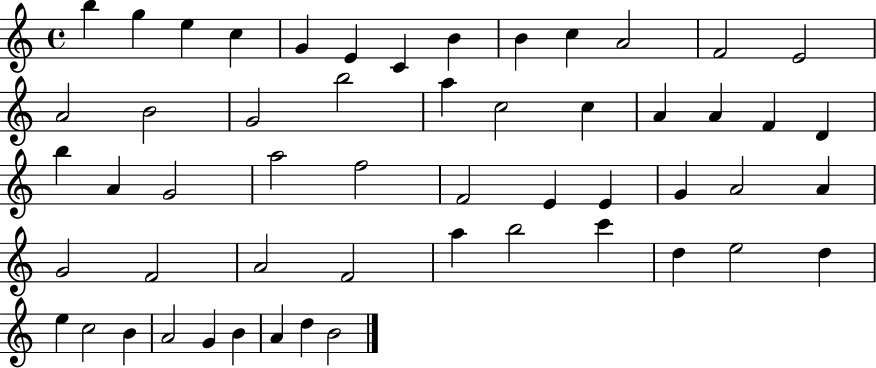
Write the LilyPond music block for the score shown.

{
  \clef treble
  \time 4/4
  \defaultTimeSignature
  \key c \major
  b''4 g''4 e''4 c''4 | g'4 e'4 c'4 b'4 | b'4 c''4 a'2 | f'2 e'2 | \break a'2 b'2 | g'2 b''2 | a''4 c''2 c''4 | a'4 a'4 f'4 d'4 | \break b''4 a'4 g'2 | a''2 f''2 | f'2 e'4 e'4 | g'4 a'2 a'4 | \break g'2 f'2 | a'2 f'2 | a''4 b''2 c'''4 | d''4 e''2 d''4 | \break e''4 c''2 b'4 | a'2 g'4 b'4 | a'4 d''4 b'2 | \bar "|."
}